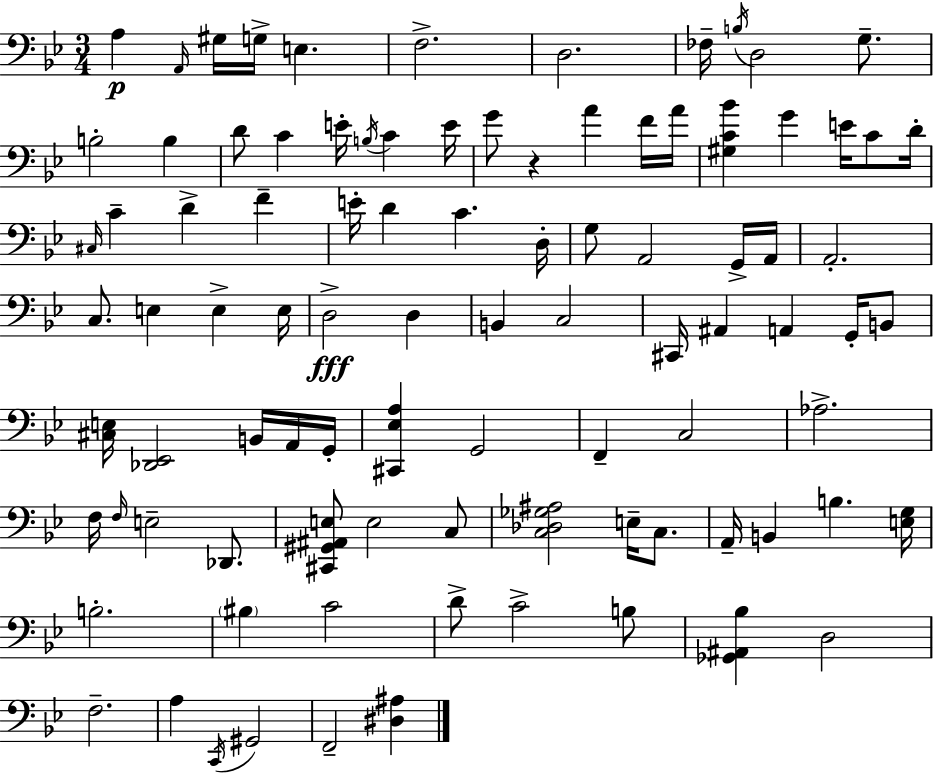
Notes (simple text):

A3/q {A2/s} G#3/s G3/s E3/q. F3/h. D3/h. Fb3/s {B3/s} D3/h G3/e. B3/h B3/q D4/e C4/q E4/s {B3/s} C4/q E4/s G4/e R/q A4/q F4/s A4/s [G#3,C4,Bb4]/q G4/q E4/s C4/e D4/s {C#3/s} C4/q D4/q F4/q E4/s D4/q C4/q. D3/s G3/e A2/h G2/s A2/s A2/h. C3/e. E3/q E3/q E3/s D3/h D3/q B2/q C3/h C#2/s A#2/q A2/q G2/s B2/e [C#3,E3]/s [Db2,Eb2]/h B2/s A2/s G2/s [C#2,Eb3,A3]/q G2/h F2/q C3/h Ab3/h. F3/s {F3/s} E3/h Db2/e. [C#2,G#2,A#2,E3]/e E3/h C3/e [C3,Db3,Gb3,A#3]/h E3/s C3/e. A2/s B2/q B3/q. [E3,G3]/s B3/h. B#3/q C4/h D4/e C4/h B3/e [Gb2,A#2,Bb3]/q D3/h F3/h. A3/q {C2/s} G#2/h F2/h [D#3,A#3]/q